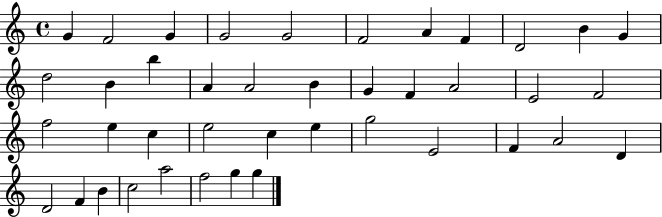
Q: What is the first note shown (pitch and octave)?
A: G4